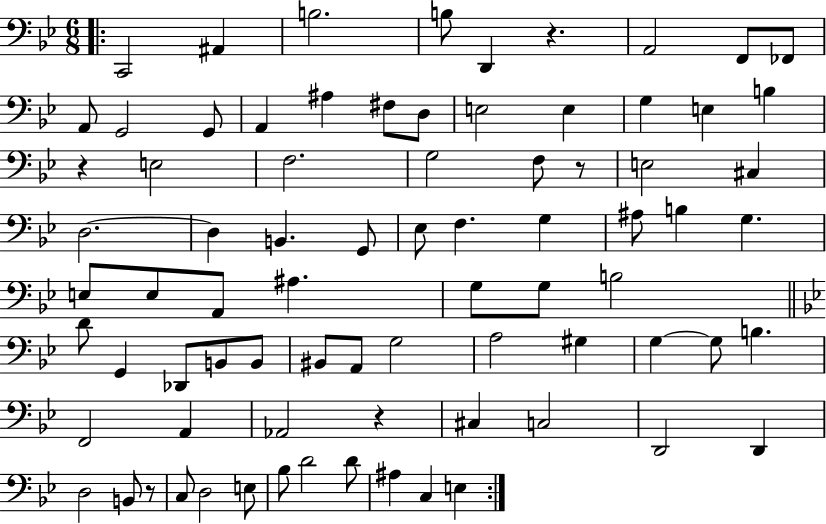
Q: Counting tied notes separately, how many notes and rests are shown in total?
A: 79